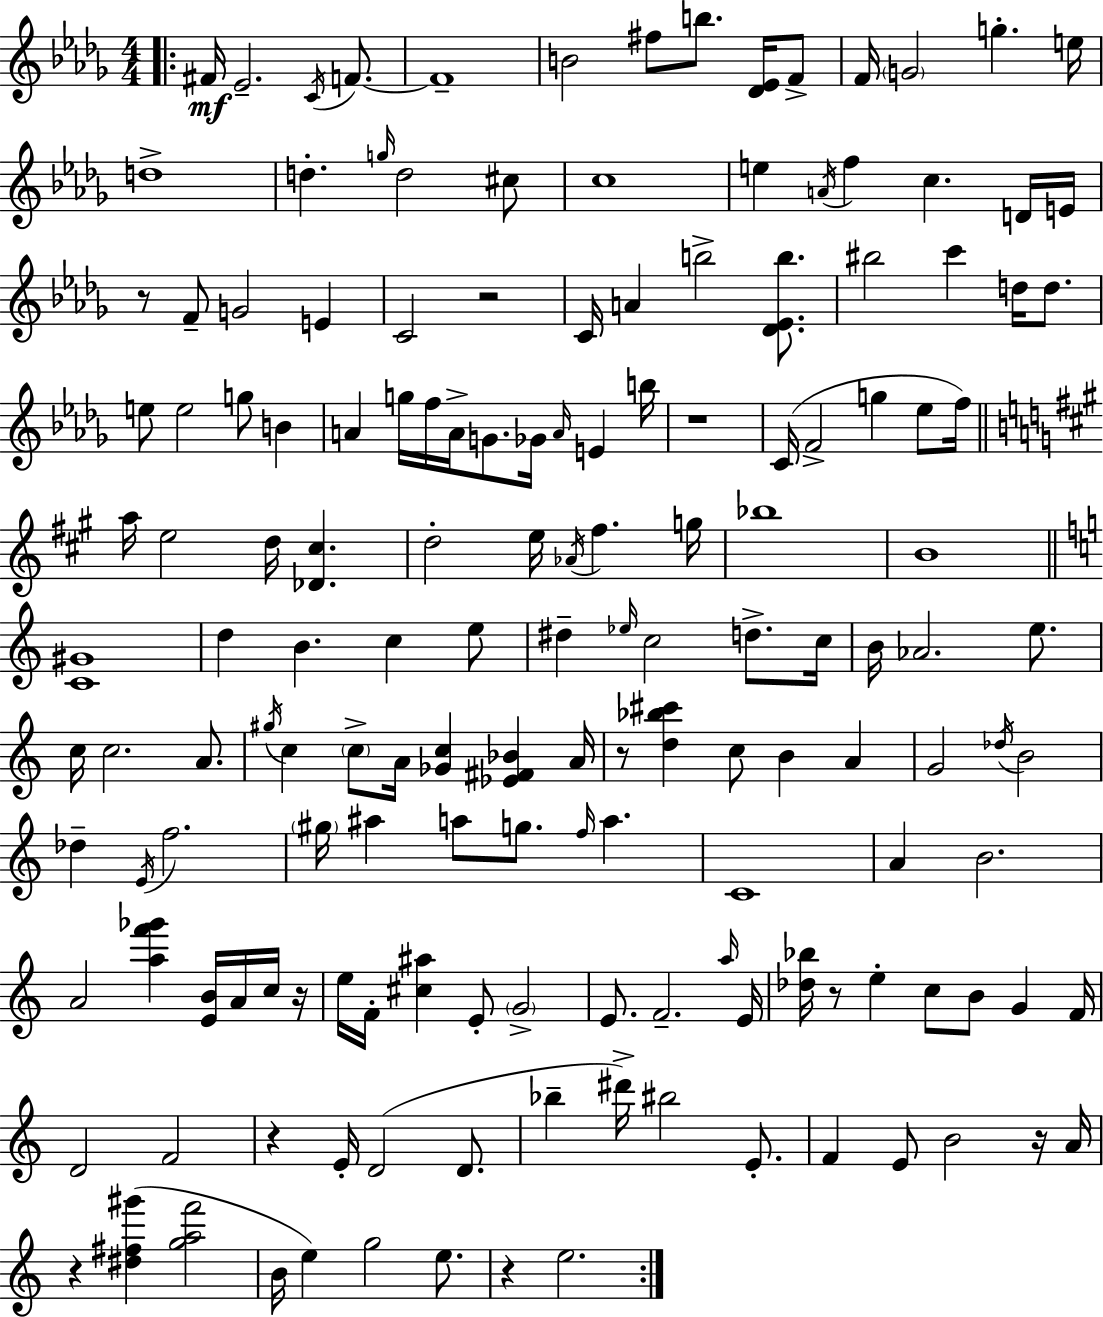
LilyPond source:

{
  \clef treble
  \numericTimeSignature
  \time 4/4
  \key bes \minor
  \repeat volta 2 { \bar ".|:" fis'16\mf ees'2.-- \acciaccatura { c'16 } f'8.~ | f'1-- | b'2 fis''8 b''8. <des' ees'>16 f'8-> | f'16 \parenthesize g'2 g''4.-. e''16 | \break d''1-> | d''4.-. \grace { g''16 } d''2 cis''8 | c''1 | e''4 \acciaccatura { a'16 } f''4 c''4. d'16 e'16 | \break r8 f'8-- g'2 e'4 | c'2 r2 | c'16 a'4 b''2-> <des' ees' b''>8. | bis''2 c'''4 d''16 d''8. | \break e''8 e''2 g''8 b'4 | a'4 g''16 f''16 a'16-> g'8. ges'16 \grace { a'16 } e'4 b''16 | r1 | c'16( f'2-> g''4 ees''8 f''16) | \break \bar "||" \break \key a \major a''16 e''2 d''16 <des' cis''>4. | d''2-. e''16 \acciaccatura { aes'16 } fis''4. g''16 | bes''1 | b'1 | \break \bar "||" \break \key c \major <c' gis'>1 | d''4 b'4. c''4 e''8 | dis''4-- \grace { ees''16 } c''2 d''8.-> c''16 | b'16 aes'2. e''8. | \break c''16 c''2. a'8. | \acciaccatura { gis''16 } c''4 \parenthesize c''8-> a'16 <ges' c''>4 <ees' fis' bes'>4 a'16 | r8 <d'' bes'' cis'''>4 c''8 b'4 a'4 | g'2 \acciaccatura { des''16 } b'2 | \break des''4-- \acciaccatura { e'16 } f''2. | \parenthesize gis''16 ais''4 a''8 g''8. \grace { f''16 } a''4. | c'1 | a'4 b'2. | \break a'2 <a'' f''' ges'''>4 <e' b'>16 a'16 c''16 r16 | e''16 f'16-. <cis'' ais''>4 e'8-. \parenthesize g'2-> | e'8. f'2.-- \grace { a''16 } e'16 | <des'' bes''>16 r8 e''4-. c''8 b'8 g'4 f'16 | \break d'2 f'2 | r4 e'16-. d'2( d'8. | bes''4-- dis'''16->) bis''2 e'8.-. | f'4 e'8 b'2 r16 a'16 | \break r4 <dis'' fis'' gis'''>4( <g'' a'' f'''>2 | b'16 e''4) g''2 e''8. | r4 e''2. | }
}